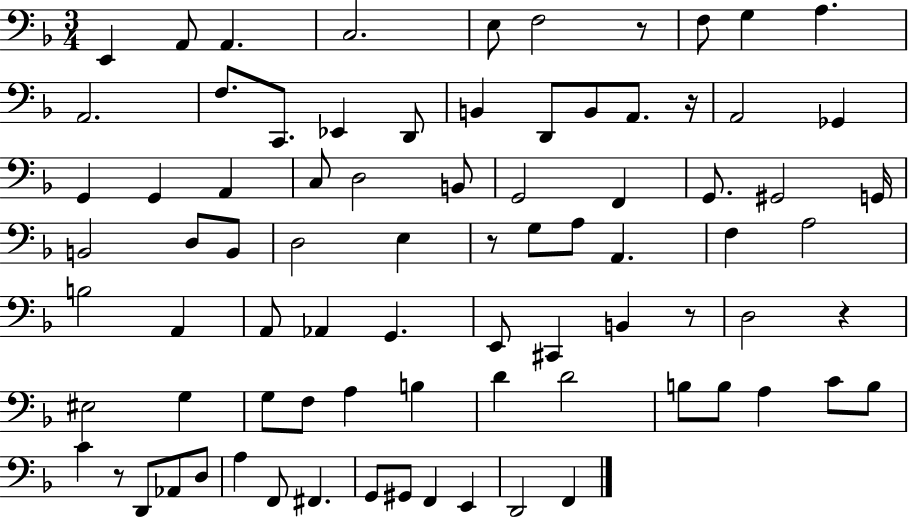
E2/q A2/e A2/q. C3/h. E3/e F3/h R/e F3/e G3/q A3/q. A2/h. F3/e. C2/e. Eb2/q D2/e B2/q D2/e B2/e A2/e. R/s A2/h Gb2/q G2/q G2/q A2/q C3/e D3/h B2/e G2/h F2/q G2/e. G#2/h G2/s B2/h D3/e B2/e D3/h E3/q R/e G3/e A3/e A2/q. F3/q A3/h B3/h A2/q A2/e Ab2/q G2/q. E2/e C#2/q B2/q R/e D3/h R/q E#3/h G3/q G3/e F3/e A3/q B3/q D4/q D4/h B3/e B3/e A3/q C4/e B3/e C4/q R/e D2/e Ab2/e D3/e A3/q F2/e F#2/q. G2/e G#2/e F2/q E2/q D2/h F2/q